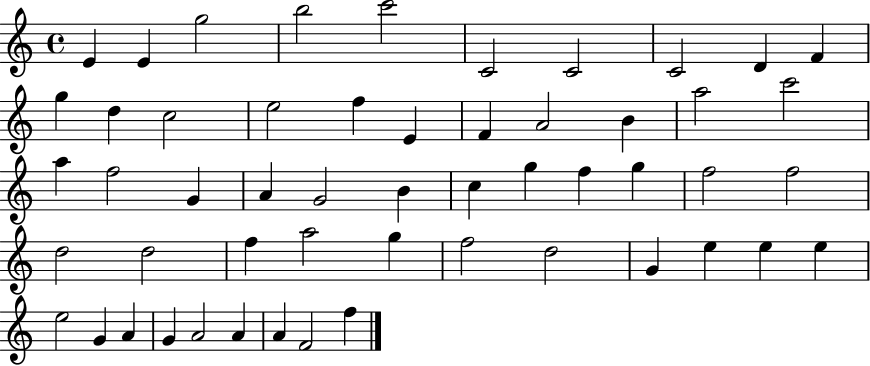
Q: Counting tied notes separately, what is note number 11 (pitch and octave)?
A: G5